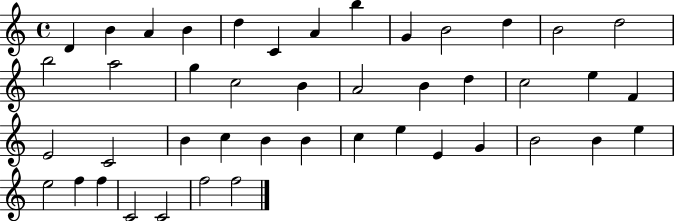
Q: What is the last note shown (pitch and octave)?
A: F5